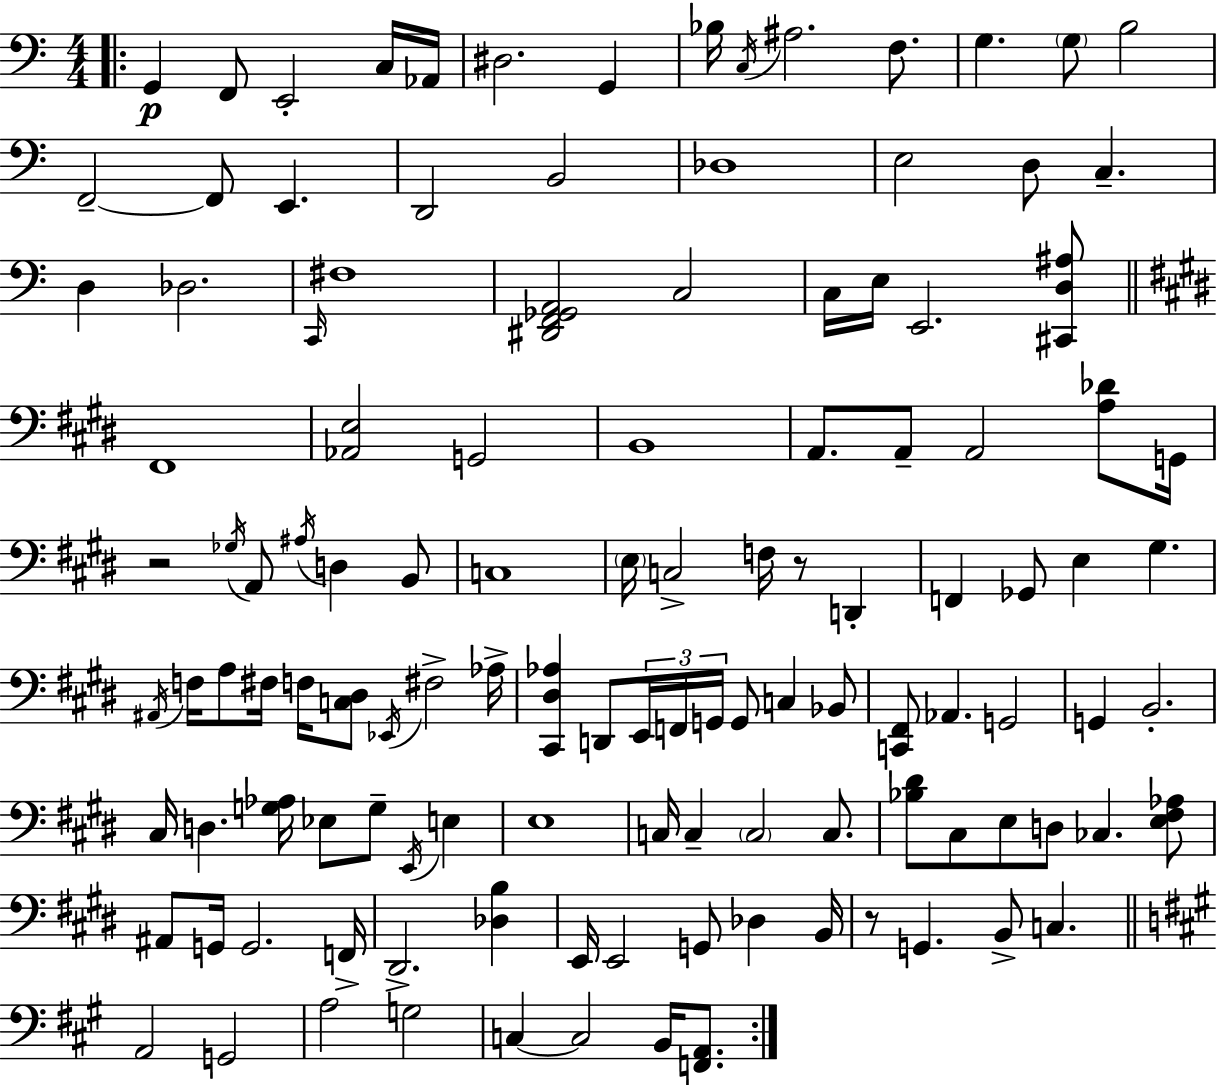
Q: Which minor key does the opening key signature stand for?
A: A minor